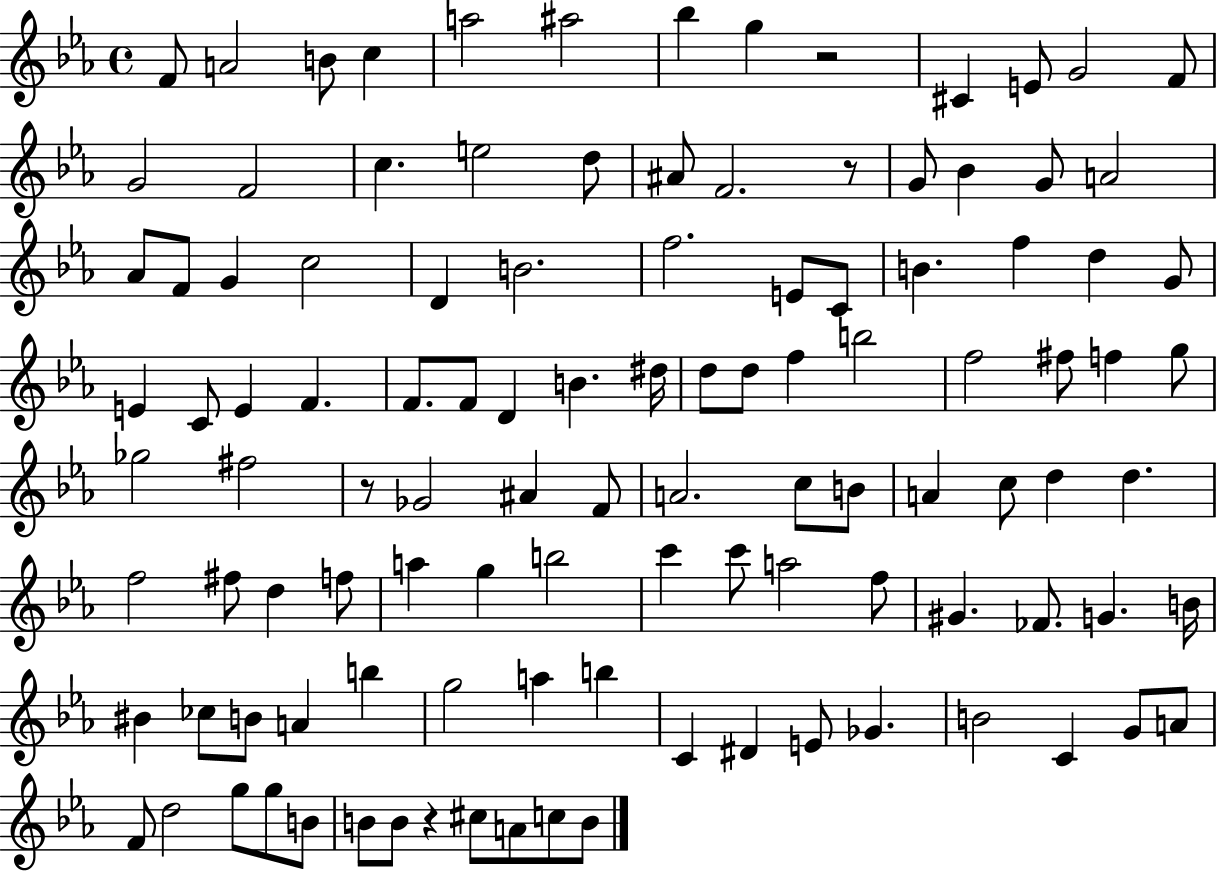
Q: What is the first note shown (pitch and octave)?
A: F4